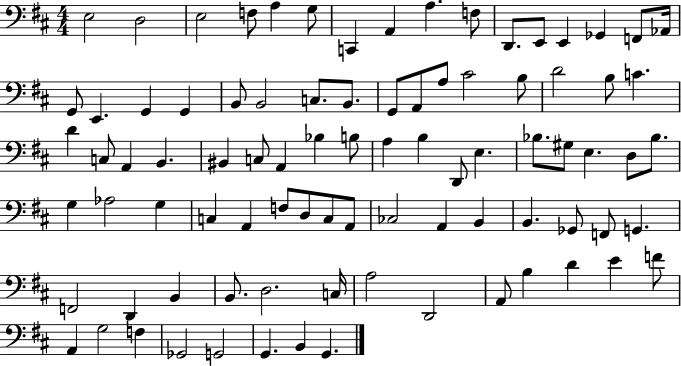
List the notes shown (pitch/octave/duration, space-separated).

E3/h D3/h E3/h F3/e A3/q G3/e C2/q A2/q A3/q. F3/e D2/e. E2/e E2/q Gb2/q F2/e Ab2/s G2/e E2/q. G2/q G2/q B2/e B2/h C3/e. B2/e. G2/e A2/e A3/e C#4/h B3/e D4/h B3/e C4/q. D4/q C3/e A2/q B2/q. B#2/q C3/e A2/q Bb3/q B3/e A3/q B3/q D2/e E3/q. Bb3/e. G#3/e E3/q. D3/e Bb3/e. G3/q Ab3/h G3/q C3/q A2/q F3/e D3/e C3/e A2/e Cb3/h A2/q B2/q B2/q. Gb2/e F2/e G2/q. F2/h D2/q B2/q B2/e. D3/h. C3/s A3/h D2/h A2/e B3/q D4/q E4/q F4/e A2/q G3/h F3/q Gb2/h G2/h G2/q. B2/q G2/q.